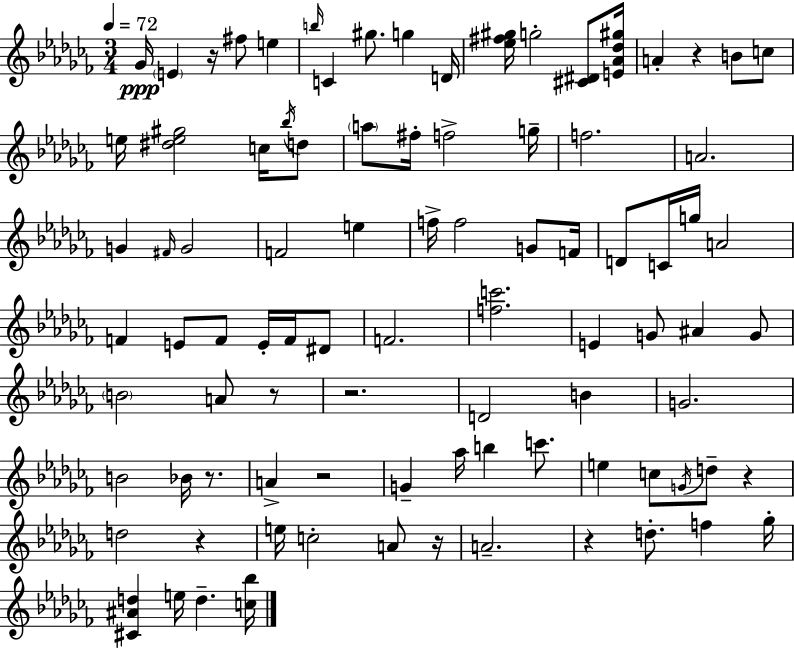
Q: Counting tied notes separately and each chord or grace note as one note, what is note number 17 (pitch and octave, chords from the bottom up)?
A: E5